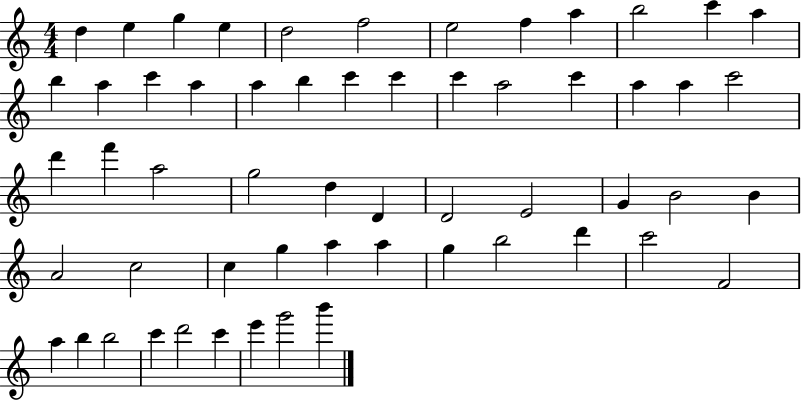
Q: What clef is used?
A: treble